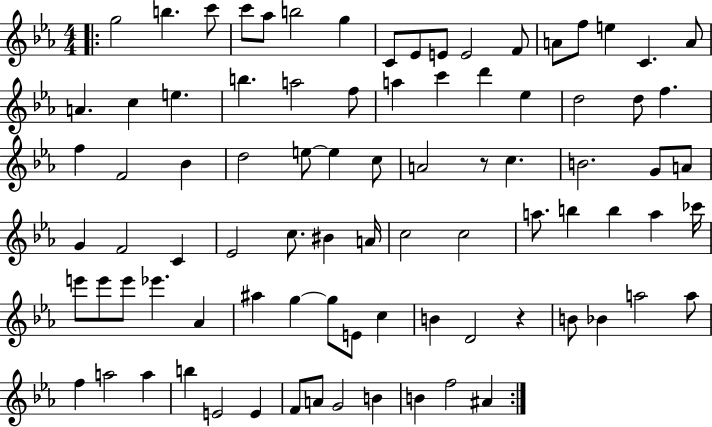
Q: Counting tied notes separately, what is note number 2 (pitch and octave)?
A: B5